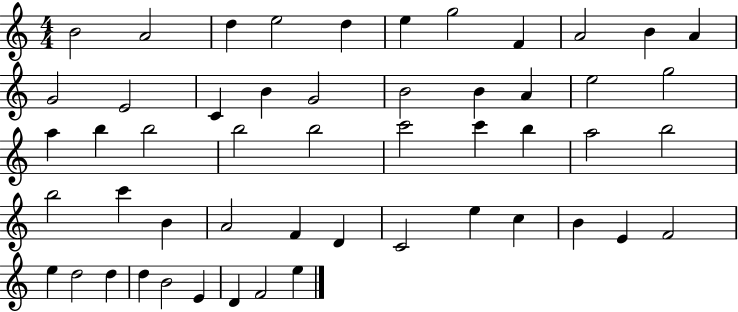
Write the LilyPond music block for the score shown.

{
  \clef treble
  \numericTimeSignature
  \time 4/4
  \key c \major
  b'2 a'2 | d''4 e''2 d''4 | e''4 g''2 f'4 | a'2 b'4 a'4 | \break g'2 e'2 | c'4 b'4 g'2 | b'2 b'4 a'4 | e''2 g''2 | \break a''4 b''4 b''2 | b''2 b''2 | c'''2 c'''4 b''4 | a''2 b''2 | \break b''2 c'''4 b'4 | a'2 f'4 d'4 | c'2 e''4 c''4 | b'4 e'4 f'2 | \break e''4 d''2 d''4 | d''4 b'2 e'4 | d'4 f'2 e''4 | \bar "|."
}